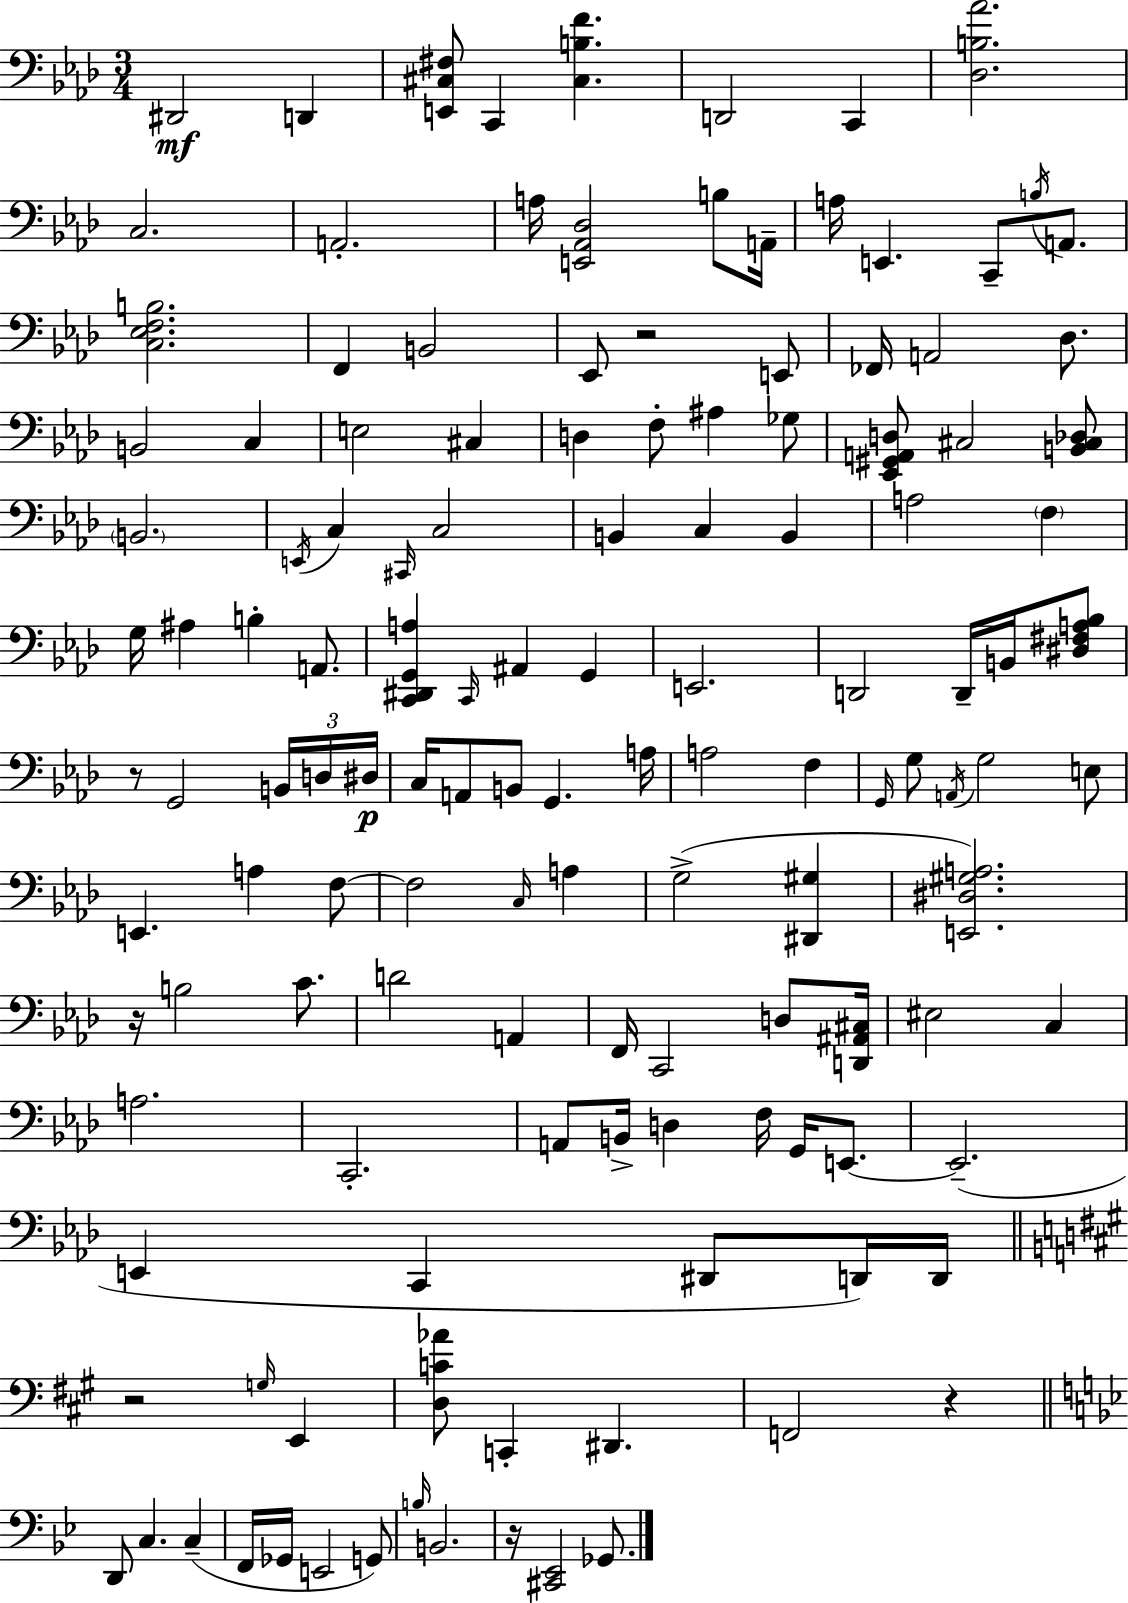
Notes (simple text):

D#2/h D2/q [E2,C#3,F#3]/e C2/q [C#3,B3,F4]/q. D2/h C2/q [Db3,B3,Ab4]/h. C3/h. A2/h. A3/s [E2,Ab2,Db3]/h B3/e A2/s A3/s E2/q. C2/e {B3/s} A2/e. [C3,Eb3,F3,B3]/h. F2/q B2/h Eb2/e R/h E2/e Fb2/s A2/h Db3/e. B2/h C3/q E3/h C#3/q D3/q F3/e A#3/q Gb3/e [Eb2,G#2,A2,D3]/e C#3/h [B2,C#3,Db3]/e B2/h. {E2/s} C3/q {C#2/s} C3/h B2/q C3/q B2/q A3/h F3/q G3/s A#3/q B3/q A2/e. [C2,D#2,G2,A3]/q {C2/s} A#2/q G2/q E2/h. D2/h D2/s B2/s [D#3,F#3,A3,Bb3]/e R/e G2/h 3(B2/s D3/s D#3/s) C3/s A2/e B2/e G2/q. A3/s A3/h F3/q {G2/s} G3/e {A2/s} G3/h E3/e E2/q. A3/q F3/e F3/h {C3/s} A3/q G3/h [D#2,G#3]/q [E2,D#3,G#3,A3]/h. R/s B3/h C4/e. D4/h A2/q F2/s C2/h D3/e [D2,A#2,C#3]/s E#3/h C3/q A3/h. C2/h. A2/e B2/s D3/q F3/s G2/s E2/e. E2/h. E2/q C2/q D#2/e D2/s D2/s R/h {G3/s} E2/q [D3,C4,Ab4]/e C2/q D#2/q. F2/h R/q D2/e C3/q. C3/q F2/s Gb2/s E2/h G2/e {B3/s} B2/h. R/s [C#2,Eb2]/h Gb2/e.